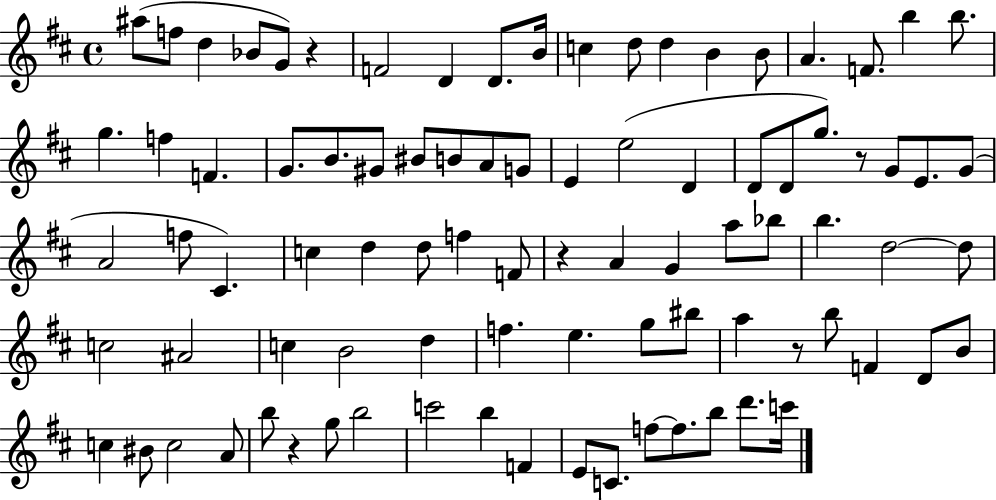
{
  \clef treble
  \time 4/4
  \defaultTimeSignature
  \key d \major
  ais''8( f''8 d''4 bes'8 g'8) r4 | f'2 d'4 d'8. b'16 | c''4 d''8 d''4 b'4 b'8 | a'4. f'8. b''4 b''8. | \break g''4. f''4 f'4. | g'8. b'8. gis'8 bis'8 b'8 a'8 g'8 | e'4 e''2( d'4 | d'8 d'8 g''8.) r8 g'8 e'8. g'8( | \break a'2 f''8 cis'4.) | c''4 d''4 d''8 f''4 f'8 | r4 a'4 g'4 a''8 bes''8 | b''4. d''2~ d''8 | \break c''2 ais'2 | c''4 b'2 d''4 | f''4. e''4. g''8 bis''8 | a''4 r8 b''8 f'4 d'8 b'8 | \break c''4 bis'8 c''2 a'8 | b''8 r4 g''8 b''2 | c'''2 b''4 f'4 | e'8 c'8. f''8~ f''8. b''8 d'''8. c'''16 | \break \bar "|."
}